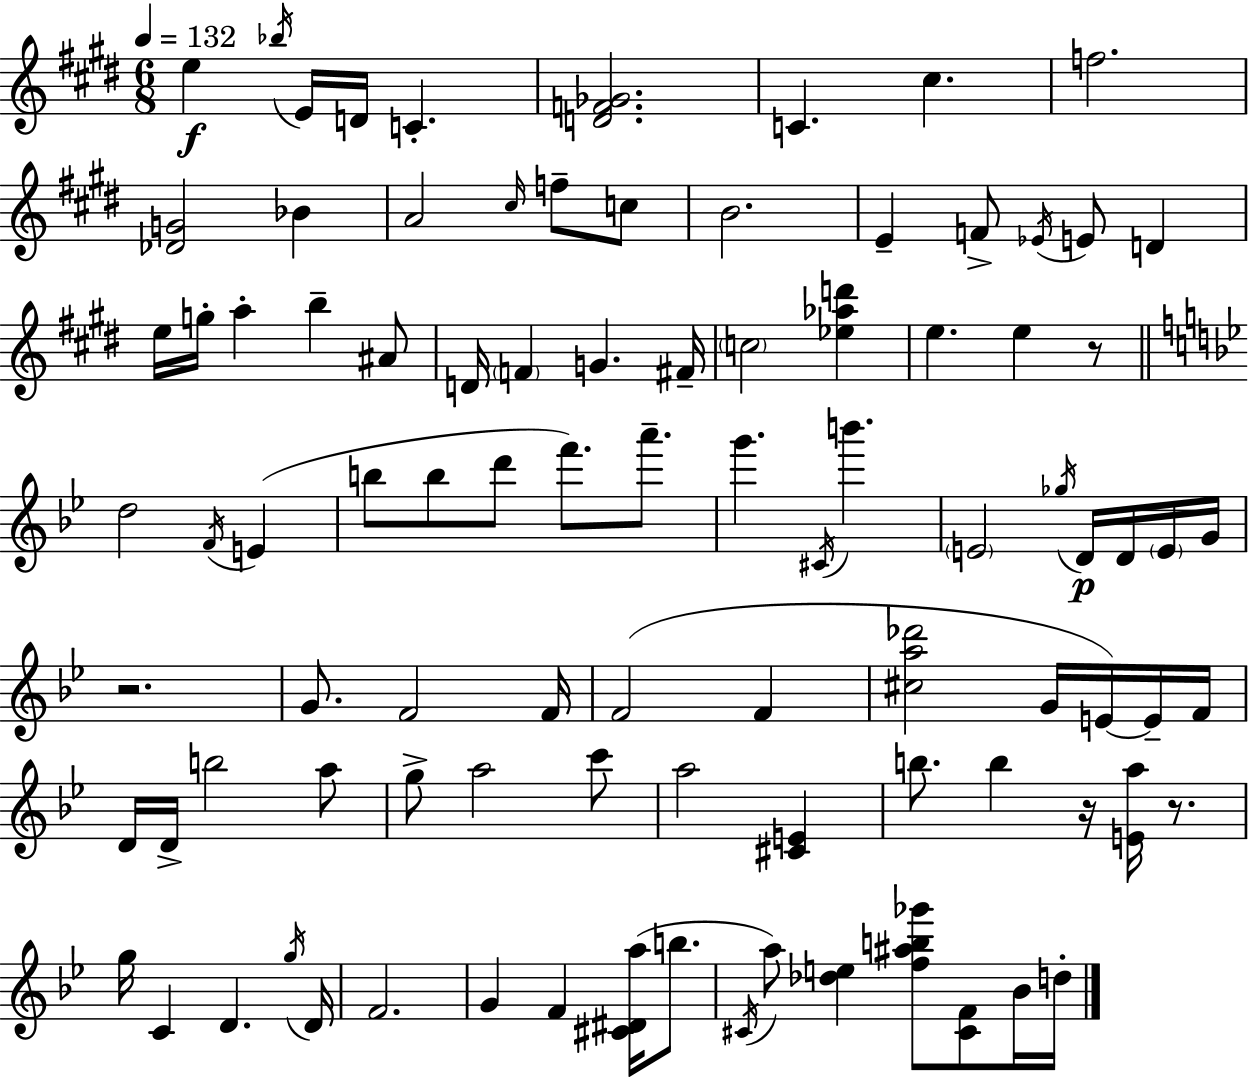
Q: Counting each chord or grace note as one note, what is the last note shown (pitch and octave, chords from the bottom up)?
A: D5